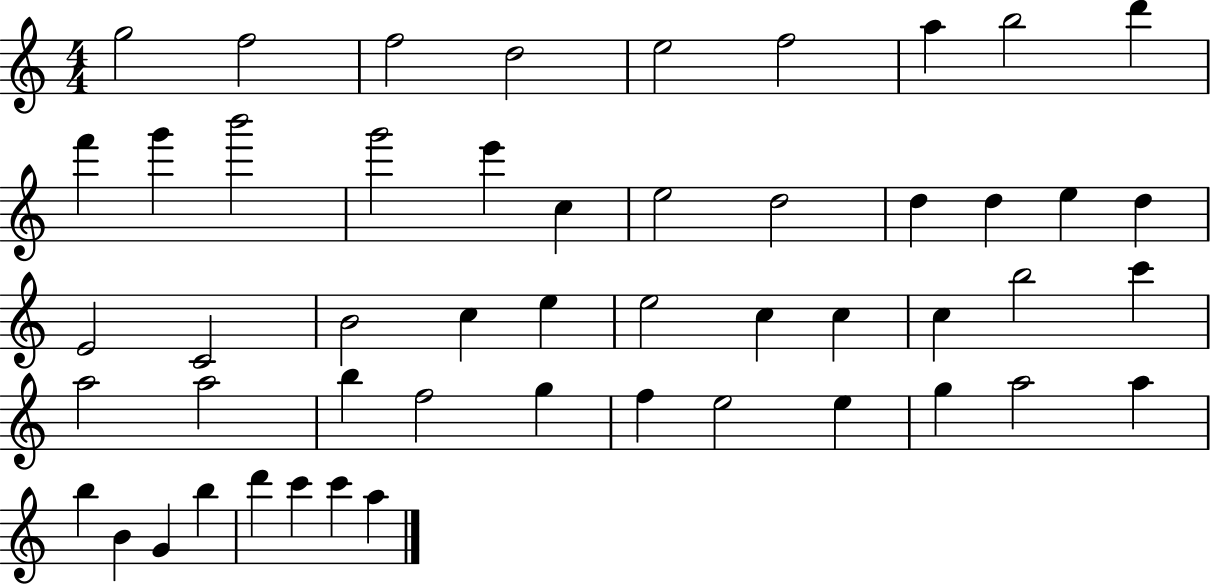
{
  \clef treble
  \numericTimeSignature
  \time 4/4
  \key c \major
  g''2 f''2 | f''2 d''2 | e''2 f''2 | a''4 b''2 d'''4 | \break f'''4 g'''4 b'''2 | g'''2 e'''4 c''4 | e''2 d''2 | d''4 d''4 e''4 d''4 | \break e'2 c'2 | b'2 c''4 e''4 | e''2 c''4 c''4 | c''4 b''2 c'''4 | \break a''2 a''2 | b''4 f''2 g''4 | f''4 e''2 e''4 | g''4 a''2 a''4 | \break b''4 b'4 g'4 b''4 | d'''4 c'''4 c'''4 a''4 | \bar "|."
}